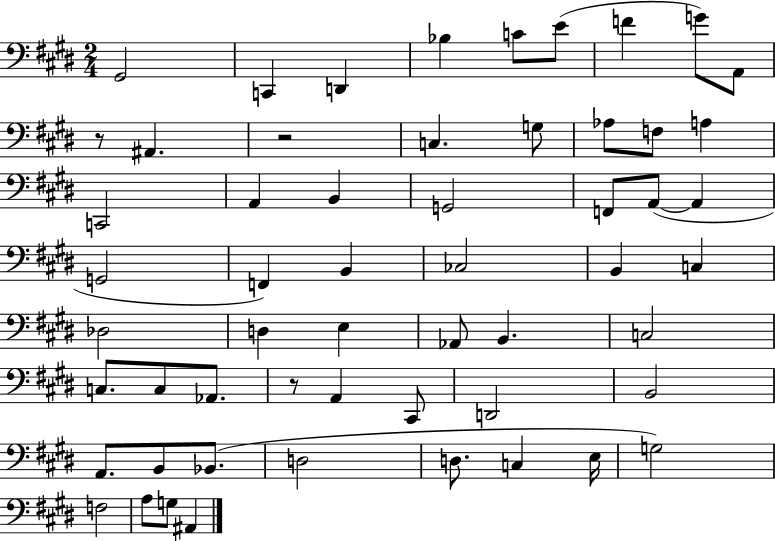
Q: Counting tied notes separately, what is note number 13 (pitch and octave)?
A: Ab3